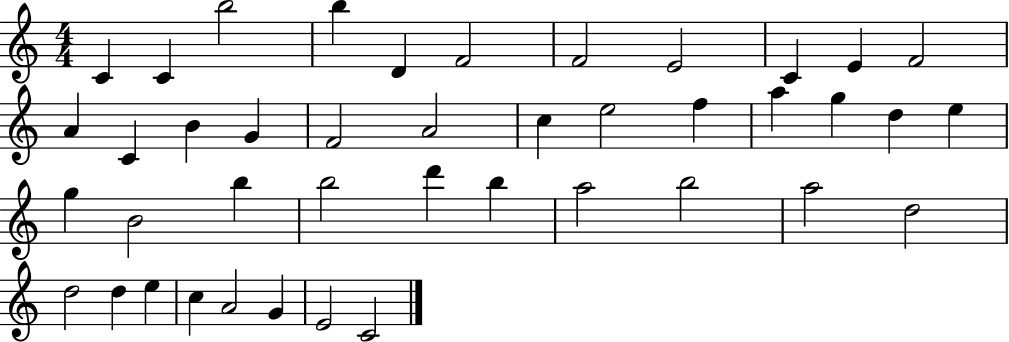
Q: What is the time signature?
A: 4/4